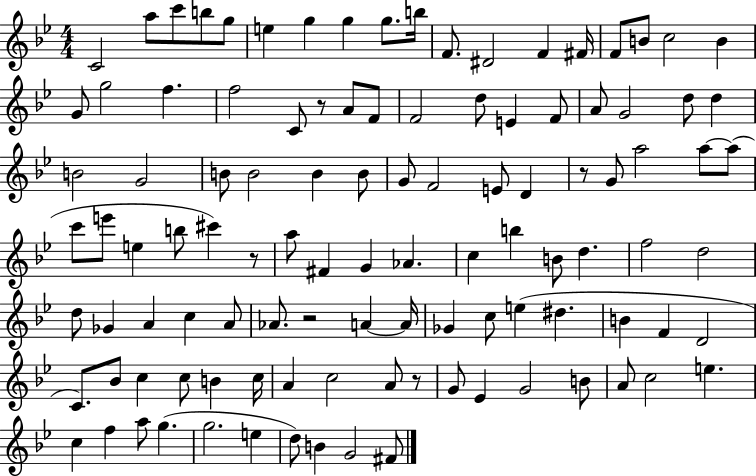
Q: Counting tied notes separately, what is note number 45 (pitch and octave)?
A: A5